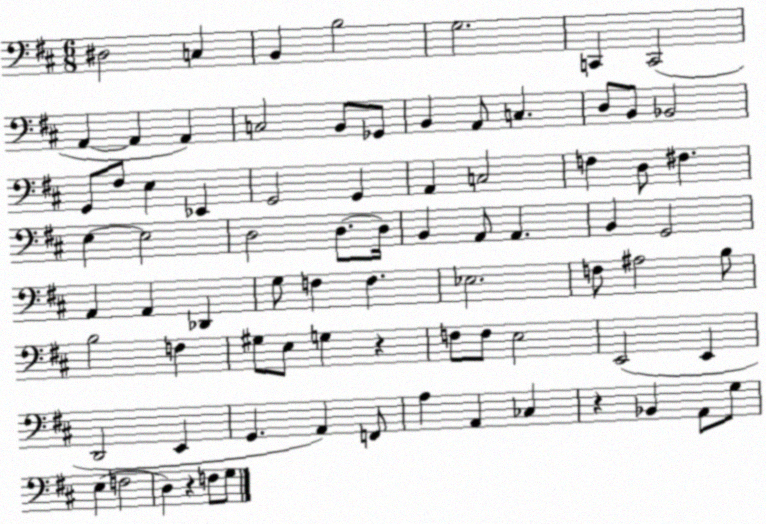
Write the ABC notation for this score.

X:1
T:
M:6/8
L:1/8
K:D clef=bass
^D,4 =C,2 | B,,2 B,4 | G,6 | =C,,2 (=C,,4 |
A,,2- A,,2 A,,2) | =C,4 B,, _G,, | B,,2 A,, =C,3 | D, B,, _B,,4 |
G,, F, E,2 _E,,2 | G,,4 G,,2 | A,,2 =C,4 | =F,2 D, ^F,3 |
E,2- E,4 | D,4 D,3/2- D,/2 | B,,2 A,, A,,3 | B,,2 G,,4 |
A,,2 A,,2 _D,,2 | G, =F,2 =F,3 | _E,6 | =F, ^A,4 B, |
B,4 =F,2 | ^G, E, =G,2 z2 | =F, =F, E,4 | (E,,4 E,,2 |
D,,4 E,,2 | G,,3 A,,2) =F,, | A,2 A,,2 _C,2 | z2 _B,,2 A,, G, |
(E,2 =F,4 | D,2) z2 =F, G, |]